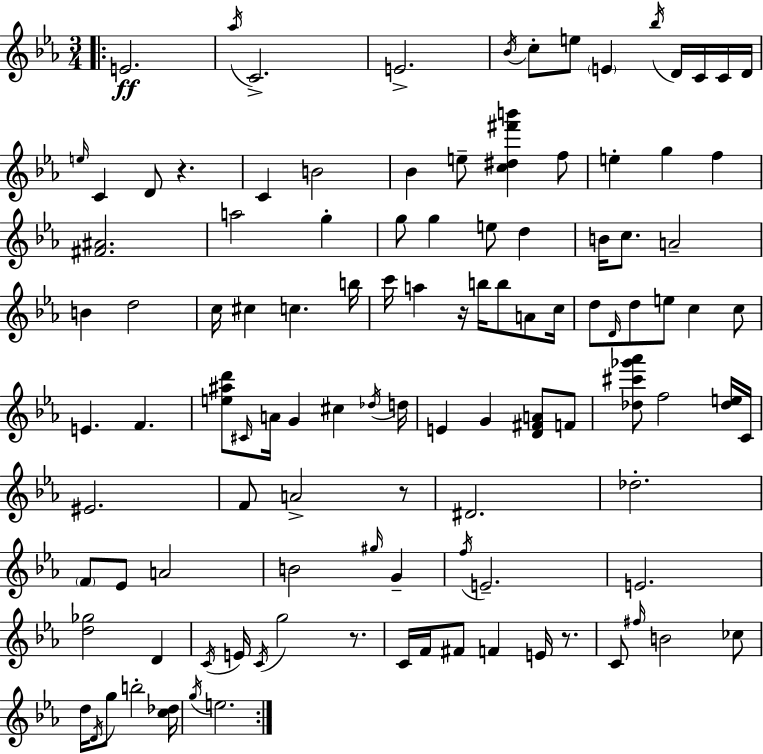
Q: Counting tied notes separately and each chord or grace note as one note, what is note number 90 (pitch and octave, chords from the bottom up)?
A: G5